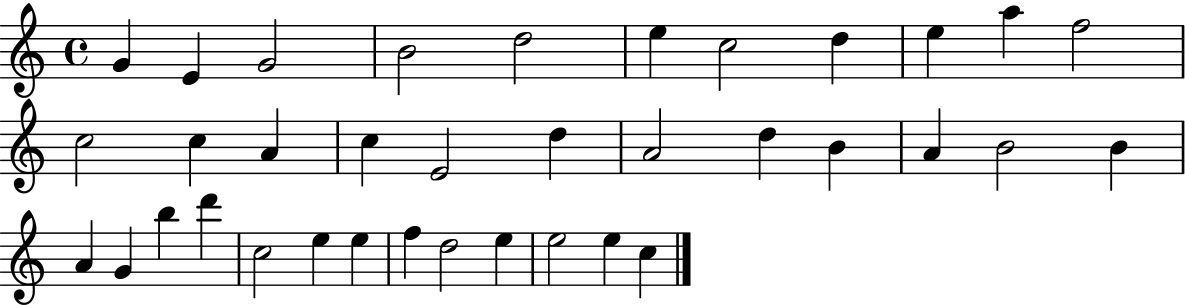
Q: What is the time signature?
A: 4/4